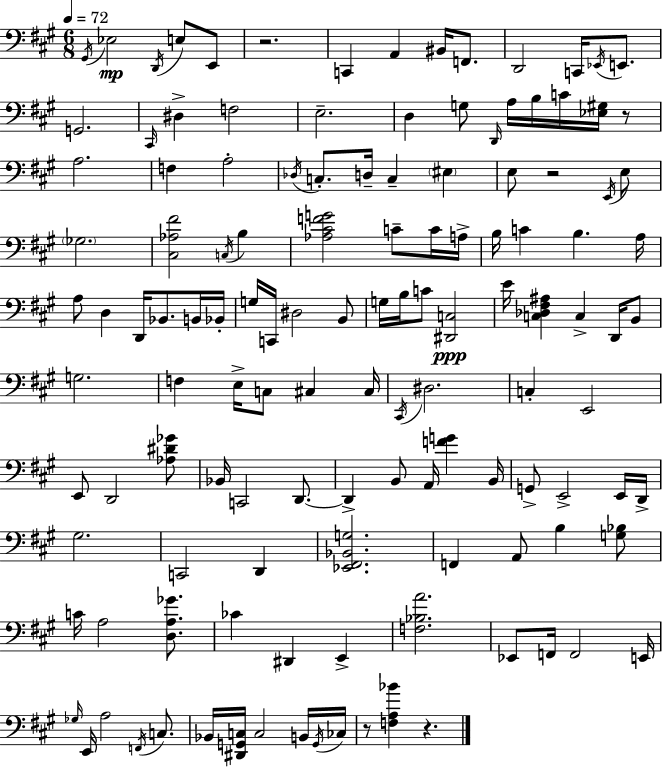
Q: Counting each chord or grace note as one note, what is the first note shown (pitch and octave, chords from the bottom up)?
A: G#2